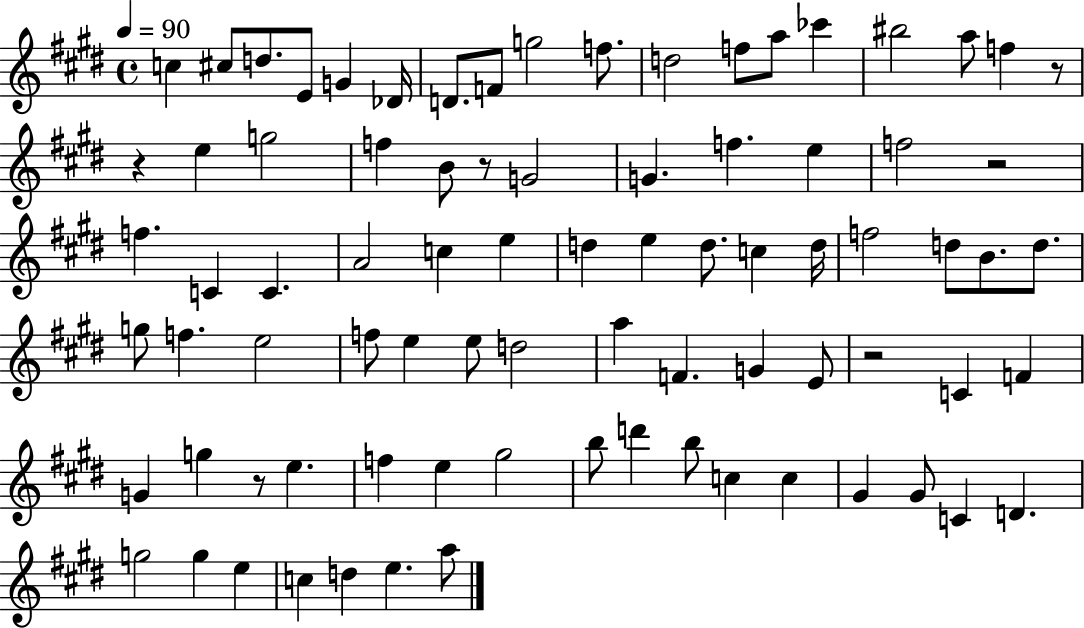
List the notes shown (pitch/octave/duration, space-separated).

C5/q C#5/e D5/e. E4/e G4/q Db4/s D4/e. F4/e G5/h F5/e. D5/h F5/e A5/e Cb6/q B#5/h A5/e F5/q R/e R/q E5/q G5/h F5/q B4/e R/e G4/h G4/q. F5/q. E5/q F5/h R/h F5/q. C4/q C4/q. A4/h C5/q E5/q D5/q E5/q D5/e. C5/q D5/s F5/h D5/e B4/e. D5/e. G5/e F5/q. E5/h F5/e E5/q E5/e D5/h A5/q F4/q. G4/q E4/e R/h C4/q F4/q G4/q G5/q R/e E5/q. F5/q E5/q G#5/h B5/e D6/q B5/e C5/q C5/q G#4/q G#4/e C4/q D4/q. G5/h G5/q E5/q C5/q D5/q E5/q. A5/e